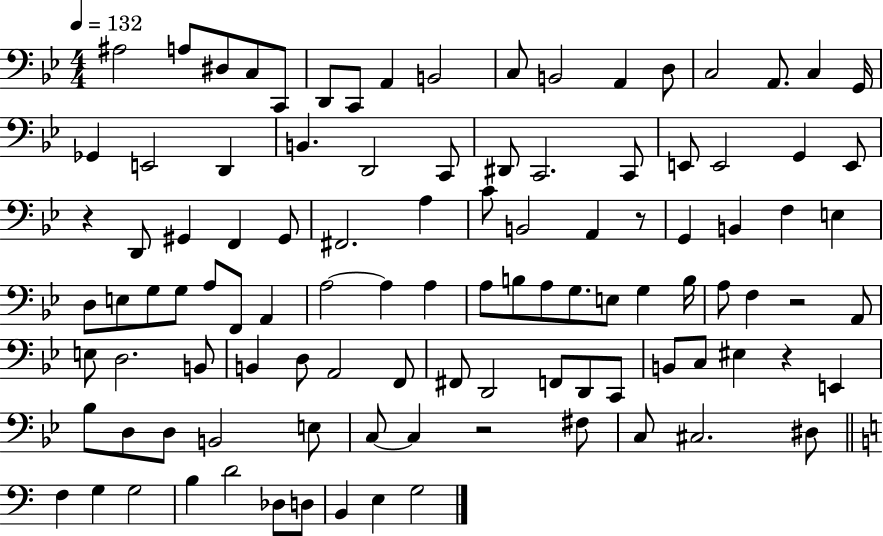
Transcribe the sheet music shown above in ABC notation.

X:1
T:
M:4/4
L:1/8
Q:1/4=132
K:Bb clef=bass
^A,4 =A, ^D, C, C,, | D,, C,, A,,2 =B,,4 | C, =B,,4 A,,2 D, | C,4 A,,3/2 C,2 G,,/2 |
_G,,2 =E,,4 D,,2 | =B,,3 D,,4 C,, | ^D,, C,,6 C,, | =E,, =E,,4 G,,2 =E,, |
z2 D,, ^G,,2 F,,2 ^G,, | ^F,,6 A,2 | C =B,,4 A,,2 z | G,,2 =B,,2 F,2 =E,2 |
D, =E, G, G, A, F,, A,,2 | A,4- A,2 A,2 | A, =B, A, G,3/2 =E, G,2 =B,/2 | A, F,2 z4 A,, |
=E, D,6 =B,, | =B,,2 D, A,,4 F,, | ^F,, D,,4 =F,, D,, C,, | =B,, C, ^E,2 z2 =E,,2 |
B, D, D, =B,,4 =E, | C,- C,2 z4 ^F, | C, ^C,6 ^D, ||
K:C clef=bass
F,2 G,2 G,4 | B,2 D4 _D, =D, | B,,2 E,2 G,4 |]